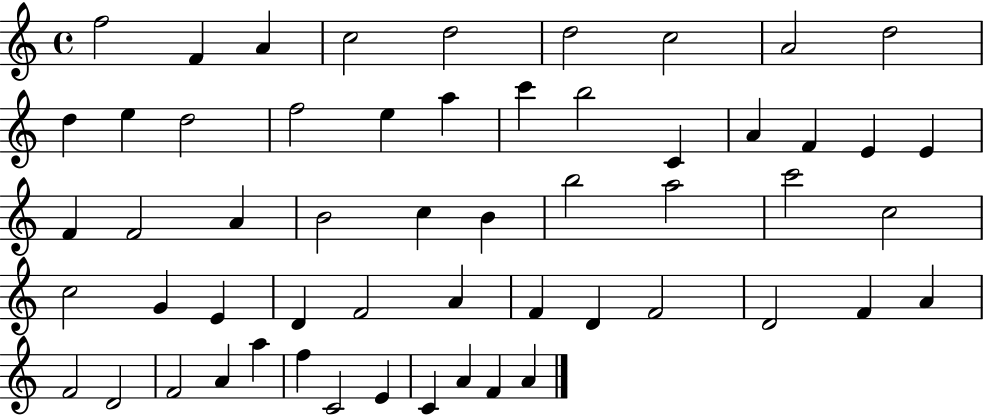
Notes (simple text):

F5/h F4/q A4/q C5/h D5/h D5/h C5/h A4/h D5/h D5/q E5/q D5/h F5/h E5/q A5/q C6/q B5/h C4/q A4/q F4/q E4/q E4/q F4/q F4/h A4/q B4/h C5/q B4/q B5/h A5/h C6/h C5/h C5/h G4/q E4/q D4/q F4/h A4/q F4/q D4/q F4/h D4/h F4/q A4/q F4/h D4/h F4/h A4/q A5/q F5/q C4/h E4/q C4/q A4/q F4/q A4/q